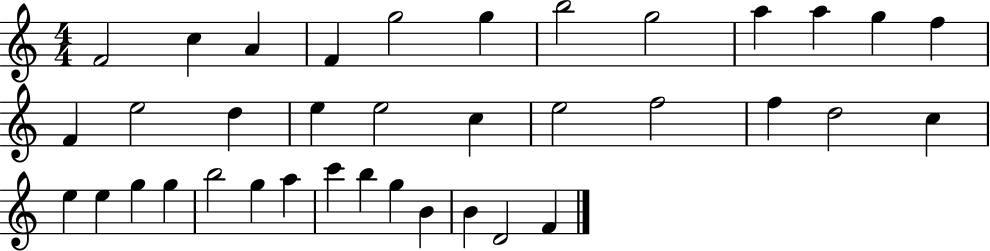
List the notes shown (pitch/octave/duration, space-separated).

F4/h C5/q A4/q F4/q G5/h G5/q B5/h G5/h A5/q A5/q G5/q F5/q F4/q E5/h D5/q E5/q E5/h C5/q E5/h F5/h F5/q D5/h C5/q E5/q E5/q G5/q G5/q B5/h G5/q A5/q C6/q B5/q G5/q B4/q B4/q D4/h F4/q